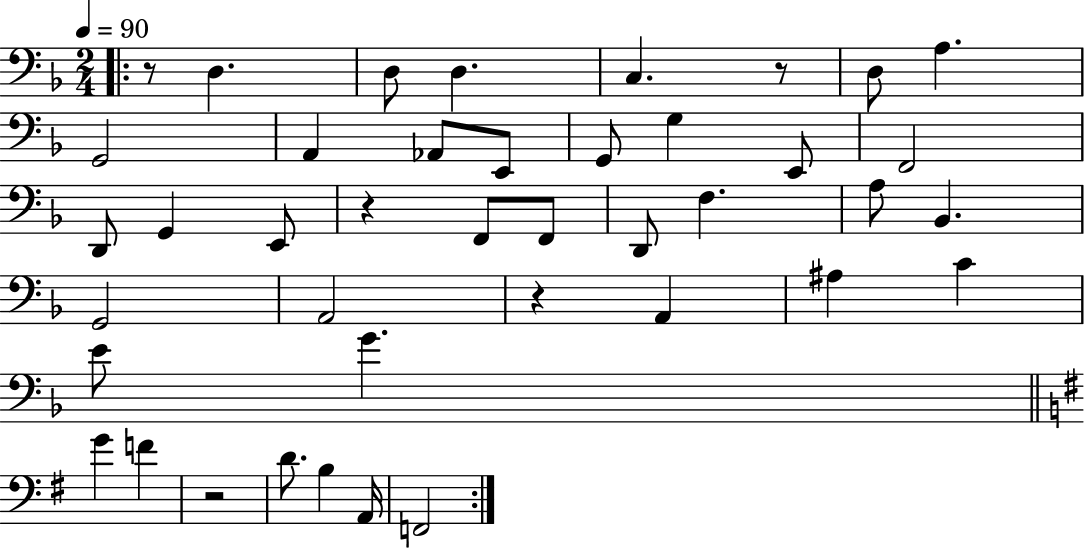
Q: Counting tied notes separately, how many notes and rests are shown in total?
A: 41